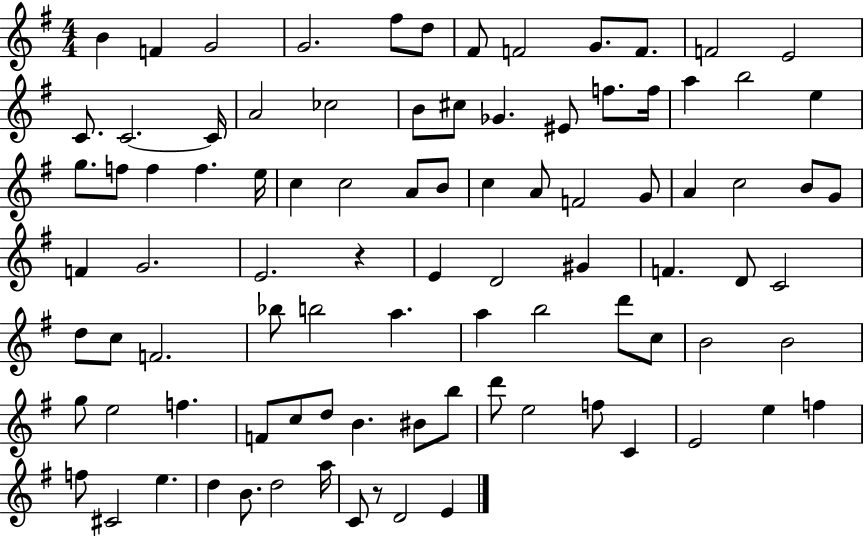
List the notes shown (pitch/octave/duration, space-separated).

B4/q F4/q G4/h G4/h. F#5/e D5/e F#4/e F4/h G4/e. F4/e. F4/h E4/h C4/e. C4/h. C4/s A4/h Cb5/h B4/e C#5/e Gb4/q. E#4/e F5/e. F5/s A5/q B5/h E5/q G5/e. F5/e F5/q F5/q. E5/s C5/q C5/h A4/e B4/e C5/q A4/e F4/h G4/e A4/q C5/h B4/e G4/e F4/q G4/h. E4/h. R/q E4/q D4/h G#4/q F4/q. D4/e C4/h D5/e C5/e F4/h. Bb5/e B5/h A5/q. A5/q B5/h D6/e C5/e B4/h B4/h G5/e E5/h F5/q. F4/e C5/e D5/e B4/q. B#4/e B5/e D6/e E5/h F5/e C4/q E4/h E5/q F5/q F5/e C#4/h E5/q. D5/q B4/e. D5/h A5/s C4/e R/e D4/h E4/q